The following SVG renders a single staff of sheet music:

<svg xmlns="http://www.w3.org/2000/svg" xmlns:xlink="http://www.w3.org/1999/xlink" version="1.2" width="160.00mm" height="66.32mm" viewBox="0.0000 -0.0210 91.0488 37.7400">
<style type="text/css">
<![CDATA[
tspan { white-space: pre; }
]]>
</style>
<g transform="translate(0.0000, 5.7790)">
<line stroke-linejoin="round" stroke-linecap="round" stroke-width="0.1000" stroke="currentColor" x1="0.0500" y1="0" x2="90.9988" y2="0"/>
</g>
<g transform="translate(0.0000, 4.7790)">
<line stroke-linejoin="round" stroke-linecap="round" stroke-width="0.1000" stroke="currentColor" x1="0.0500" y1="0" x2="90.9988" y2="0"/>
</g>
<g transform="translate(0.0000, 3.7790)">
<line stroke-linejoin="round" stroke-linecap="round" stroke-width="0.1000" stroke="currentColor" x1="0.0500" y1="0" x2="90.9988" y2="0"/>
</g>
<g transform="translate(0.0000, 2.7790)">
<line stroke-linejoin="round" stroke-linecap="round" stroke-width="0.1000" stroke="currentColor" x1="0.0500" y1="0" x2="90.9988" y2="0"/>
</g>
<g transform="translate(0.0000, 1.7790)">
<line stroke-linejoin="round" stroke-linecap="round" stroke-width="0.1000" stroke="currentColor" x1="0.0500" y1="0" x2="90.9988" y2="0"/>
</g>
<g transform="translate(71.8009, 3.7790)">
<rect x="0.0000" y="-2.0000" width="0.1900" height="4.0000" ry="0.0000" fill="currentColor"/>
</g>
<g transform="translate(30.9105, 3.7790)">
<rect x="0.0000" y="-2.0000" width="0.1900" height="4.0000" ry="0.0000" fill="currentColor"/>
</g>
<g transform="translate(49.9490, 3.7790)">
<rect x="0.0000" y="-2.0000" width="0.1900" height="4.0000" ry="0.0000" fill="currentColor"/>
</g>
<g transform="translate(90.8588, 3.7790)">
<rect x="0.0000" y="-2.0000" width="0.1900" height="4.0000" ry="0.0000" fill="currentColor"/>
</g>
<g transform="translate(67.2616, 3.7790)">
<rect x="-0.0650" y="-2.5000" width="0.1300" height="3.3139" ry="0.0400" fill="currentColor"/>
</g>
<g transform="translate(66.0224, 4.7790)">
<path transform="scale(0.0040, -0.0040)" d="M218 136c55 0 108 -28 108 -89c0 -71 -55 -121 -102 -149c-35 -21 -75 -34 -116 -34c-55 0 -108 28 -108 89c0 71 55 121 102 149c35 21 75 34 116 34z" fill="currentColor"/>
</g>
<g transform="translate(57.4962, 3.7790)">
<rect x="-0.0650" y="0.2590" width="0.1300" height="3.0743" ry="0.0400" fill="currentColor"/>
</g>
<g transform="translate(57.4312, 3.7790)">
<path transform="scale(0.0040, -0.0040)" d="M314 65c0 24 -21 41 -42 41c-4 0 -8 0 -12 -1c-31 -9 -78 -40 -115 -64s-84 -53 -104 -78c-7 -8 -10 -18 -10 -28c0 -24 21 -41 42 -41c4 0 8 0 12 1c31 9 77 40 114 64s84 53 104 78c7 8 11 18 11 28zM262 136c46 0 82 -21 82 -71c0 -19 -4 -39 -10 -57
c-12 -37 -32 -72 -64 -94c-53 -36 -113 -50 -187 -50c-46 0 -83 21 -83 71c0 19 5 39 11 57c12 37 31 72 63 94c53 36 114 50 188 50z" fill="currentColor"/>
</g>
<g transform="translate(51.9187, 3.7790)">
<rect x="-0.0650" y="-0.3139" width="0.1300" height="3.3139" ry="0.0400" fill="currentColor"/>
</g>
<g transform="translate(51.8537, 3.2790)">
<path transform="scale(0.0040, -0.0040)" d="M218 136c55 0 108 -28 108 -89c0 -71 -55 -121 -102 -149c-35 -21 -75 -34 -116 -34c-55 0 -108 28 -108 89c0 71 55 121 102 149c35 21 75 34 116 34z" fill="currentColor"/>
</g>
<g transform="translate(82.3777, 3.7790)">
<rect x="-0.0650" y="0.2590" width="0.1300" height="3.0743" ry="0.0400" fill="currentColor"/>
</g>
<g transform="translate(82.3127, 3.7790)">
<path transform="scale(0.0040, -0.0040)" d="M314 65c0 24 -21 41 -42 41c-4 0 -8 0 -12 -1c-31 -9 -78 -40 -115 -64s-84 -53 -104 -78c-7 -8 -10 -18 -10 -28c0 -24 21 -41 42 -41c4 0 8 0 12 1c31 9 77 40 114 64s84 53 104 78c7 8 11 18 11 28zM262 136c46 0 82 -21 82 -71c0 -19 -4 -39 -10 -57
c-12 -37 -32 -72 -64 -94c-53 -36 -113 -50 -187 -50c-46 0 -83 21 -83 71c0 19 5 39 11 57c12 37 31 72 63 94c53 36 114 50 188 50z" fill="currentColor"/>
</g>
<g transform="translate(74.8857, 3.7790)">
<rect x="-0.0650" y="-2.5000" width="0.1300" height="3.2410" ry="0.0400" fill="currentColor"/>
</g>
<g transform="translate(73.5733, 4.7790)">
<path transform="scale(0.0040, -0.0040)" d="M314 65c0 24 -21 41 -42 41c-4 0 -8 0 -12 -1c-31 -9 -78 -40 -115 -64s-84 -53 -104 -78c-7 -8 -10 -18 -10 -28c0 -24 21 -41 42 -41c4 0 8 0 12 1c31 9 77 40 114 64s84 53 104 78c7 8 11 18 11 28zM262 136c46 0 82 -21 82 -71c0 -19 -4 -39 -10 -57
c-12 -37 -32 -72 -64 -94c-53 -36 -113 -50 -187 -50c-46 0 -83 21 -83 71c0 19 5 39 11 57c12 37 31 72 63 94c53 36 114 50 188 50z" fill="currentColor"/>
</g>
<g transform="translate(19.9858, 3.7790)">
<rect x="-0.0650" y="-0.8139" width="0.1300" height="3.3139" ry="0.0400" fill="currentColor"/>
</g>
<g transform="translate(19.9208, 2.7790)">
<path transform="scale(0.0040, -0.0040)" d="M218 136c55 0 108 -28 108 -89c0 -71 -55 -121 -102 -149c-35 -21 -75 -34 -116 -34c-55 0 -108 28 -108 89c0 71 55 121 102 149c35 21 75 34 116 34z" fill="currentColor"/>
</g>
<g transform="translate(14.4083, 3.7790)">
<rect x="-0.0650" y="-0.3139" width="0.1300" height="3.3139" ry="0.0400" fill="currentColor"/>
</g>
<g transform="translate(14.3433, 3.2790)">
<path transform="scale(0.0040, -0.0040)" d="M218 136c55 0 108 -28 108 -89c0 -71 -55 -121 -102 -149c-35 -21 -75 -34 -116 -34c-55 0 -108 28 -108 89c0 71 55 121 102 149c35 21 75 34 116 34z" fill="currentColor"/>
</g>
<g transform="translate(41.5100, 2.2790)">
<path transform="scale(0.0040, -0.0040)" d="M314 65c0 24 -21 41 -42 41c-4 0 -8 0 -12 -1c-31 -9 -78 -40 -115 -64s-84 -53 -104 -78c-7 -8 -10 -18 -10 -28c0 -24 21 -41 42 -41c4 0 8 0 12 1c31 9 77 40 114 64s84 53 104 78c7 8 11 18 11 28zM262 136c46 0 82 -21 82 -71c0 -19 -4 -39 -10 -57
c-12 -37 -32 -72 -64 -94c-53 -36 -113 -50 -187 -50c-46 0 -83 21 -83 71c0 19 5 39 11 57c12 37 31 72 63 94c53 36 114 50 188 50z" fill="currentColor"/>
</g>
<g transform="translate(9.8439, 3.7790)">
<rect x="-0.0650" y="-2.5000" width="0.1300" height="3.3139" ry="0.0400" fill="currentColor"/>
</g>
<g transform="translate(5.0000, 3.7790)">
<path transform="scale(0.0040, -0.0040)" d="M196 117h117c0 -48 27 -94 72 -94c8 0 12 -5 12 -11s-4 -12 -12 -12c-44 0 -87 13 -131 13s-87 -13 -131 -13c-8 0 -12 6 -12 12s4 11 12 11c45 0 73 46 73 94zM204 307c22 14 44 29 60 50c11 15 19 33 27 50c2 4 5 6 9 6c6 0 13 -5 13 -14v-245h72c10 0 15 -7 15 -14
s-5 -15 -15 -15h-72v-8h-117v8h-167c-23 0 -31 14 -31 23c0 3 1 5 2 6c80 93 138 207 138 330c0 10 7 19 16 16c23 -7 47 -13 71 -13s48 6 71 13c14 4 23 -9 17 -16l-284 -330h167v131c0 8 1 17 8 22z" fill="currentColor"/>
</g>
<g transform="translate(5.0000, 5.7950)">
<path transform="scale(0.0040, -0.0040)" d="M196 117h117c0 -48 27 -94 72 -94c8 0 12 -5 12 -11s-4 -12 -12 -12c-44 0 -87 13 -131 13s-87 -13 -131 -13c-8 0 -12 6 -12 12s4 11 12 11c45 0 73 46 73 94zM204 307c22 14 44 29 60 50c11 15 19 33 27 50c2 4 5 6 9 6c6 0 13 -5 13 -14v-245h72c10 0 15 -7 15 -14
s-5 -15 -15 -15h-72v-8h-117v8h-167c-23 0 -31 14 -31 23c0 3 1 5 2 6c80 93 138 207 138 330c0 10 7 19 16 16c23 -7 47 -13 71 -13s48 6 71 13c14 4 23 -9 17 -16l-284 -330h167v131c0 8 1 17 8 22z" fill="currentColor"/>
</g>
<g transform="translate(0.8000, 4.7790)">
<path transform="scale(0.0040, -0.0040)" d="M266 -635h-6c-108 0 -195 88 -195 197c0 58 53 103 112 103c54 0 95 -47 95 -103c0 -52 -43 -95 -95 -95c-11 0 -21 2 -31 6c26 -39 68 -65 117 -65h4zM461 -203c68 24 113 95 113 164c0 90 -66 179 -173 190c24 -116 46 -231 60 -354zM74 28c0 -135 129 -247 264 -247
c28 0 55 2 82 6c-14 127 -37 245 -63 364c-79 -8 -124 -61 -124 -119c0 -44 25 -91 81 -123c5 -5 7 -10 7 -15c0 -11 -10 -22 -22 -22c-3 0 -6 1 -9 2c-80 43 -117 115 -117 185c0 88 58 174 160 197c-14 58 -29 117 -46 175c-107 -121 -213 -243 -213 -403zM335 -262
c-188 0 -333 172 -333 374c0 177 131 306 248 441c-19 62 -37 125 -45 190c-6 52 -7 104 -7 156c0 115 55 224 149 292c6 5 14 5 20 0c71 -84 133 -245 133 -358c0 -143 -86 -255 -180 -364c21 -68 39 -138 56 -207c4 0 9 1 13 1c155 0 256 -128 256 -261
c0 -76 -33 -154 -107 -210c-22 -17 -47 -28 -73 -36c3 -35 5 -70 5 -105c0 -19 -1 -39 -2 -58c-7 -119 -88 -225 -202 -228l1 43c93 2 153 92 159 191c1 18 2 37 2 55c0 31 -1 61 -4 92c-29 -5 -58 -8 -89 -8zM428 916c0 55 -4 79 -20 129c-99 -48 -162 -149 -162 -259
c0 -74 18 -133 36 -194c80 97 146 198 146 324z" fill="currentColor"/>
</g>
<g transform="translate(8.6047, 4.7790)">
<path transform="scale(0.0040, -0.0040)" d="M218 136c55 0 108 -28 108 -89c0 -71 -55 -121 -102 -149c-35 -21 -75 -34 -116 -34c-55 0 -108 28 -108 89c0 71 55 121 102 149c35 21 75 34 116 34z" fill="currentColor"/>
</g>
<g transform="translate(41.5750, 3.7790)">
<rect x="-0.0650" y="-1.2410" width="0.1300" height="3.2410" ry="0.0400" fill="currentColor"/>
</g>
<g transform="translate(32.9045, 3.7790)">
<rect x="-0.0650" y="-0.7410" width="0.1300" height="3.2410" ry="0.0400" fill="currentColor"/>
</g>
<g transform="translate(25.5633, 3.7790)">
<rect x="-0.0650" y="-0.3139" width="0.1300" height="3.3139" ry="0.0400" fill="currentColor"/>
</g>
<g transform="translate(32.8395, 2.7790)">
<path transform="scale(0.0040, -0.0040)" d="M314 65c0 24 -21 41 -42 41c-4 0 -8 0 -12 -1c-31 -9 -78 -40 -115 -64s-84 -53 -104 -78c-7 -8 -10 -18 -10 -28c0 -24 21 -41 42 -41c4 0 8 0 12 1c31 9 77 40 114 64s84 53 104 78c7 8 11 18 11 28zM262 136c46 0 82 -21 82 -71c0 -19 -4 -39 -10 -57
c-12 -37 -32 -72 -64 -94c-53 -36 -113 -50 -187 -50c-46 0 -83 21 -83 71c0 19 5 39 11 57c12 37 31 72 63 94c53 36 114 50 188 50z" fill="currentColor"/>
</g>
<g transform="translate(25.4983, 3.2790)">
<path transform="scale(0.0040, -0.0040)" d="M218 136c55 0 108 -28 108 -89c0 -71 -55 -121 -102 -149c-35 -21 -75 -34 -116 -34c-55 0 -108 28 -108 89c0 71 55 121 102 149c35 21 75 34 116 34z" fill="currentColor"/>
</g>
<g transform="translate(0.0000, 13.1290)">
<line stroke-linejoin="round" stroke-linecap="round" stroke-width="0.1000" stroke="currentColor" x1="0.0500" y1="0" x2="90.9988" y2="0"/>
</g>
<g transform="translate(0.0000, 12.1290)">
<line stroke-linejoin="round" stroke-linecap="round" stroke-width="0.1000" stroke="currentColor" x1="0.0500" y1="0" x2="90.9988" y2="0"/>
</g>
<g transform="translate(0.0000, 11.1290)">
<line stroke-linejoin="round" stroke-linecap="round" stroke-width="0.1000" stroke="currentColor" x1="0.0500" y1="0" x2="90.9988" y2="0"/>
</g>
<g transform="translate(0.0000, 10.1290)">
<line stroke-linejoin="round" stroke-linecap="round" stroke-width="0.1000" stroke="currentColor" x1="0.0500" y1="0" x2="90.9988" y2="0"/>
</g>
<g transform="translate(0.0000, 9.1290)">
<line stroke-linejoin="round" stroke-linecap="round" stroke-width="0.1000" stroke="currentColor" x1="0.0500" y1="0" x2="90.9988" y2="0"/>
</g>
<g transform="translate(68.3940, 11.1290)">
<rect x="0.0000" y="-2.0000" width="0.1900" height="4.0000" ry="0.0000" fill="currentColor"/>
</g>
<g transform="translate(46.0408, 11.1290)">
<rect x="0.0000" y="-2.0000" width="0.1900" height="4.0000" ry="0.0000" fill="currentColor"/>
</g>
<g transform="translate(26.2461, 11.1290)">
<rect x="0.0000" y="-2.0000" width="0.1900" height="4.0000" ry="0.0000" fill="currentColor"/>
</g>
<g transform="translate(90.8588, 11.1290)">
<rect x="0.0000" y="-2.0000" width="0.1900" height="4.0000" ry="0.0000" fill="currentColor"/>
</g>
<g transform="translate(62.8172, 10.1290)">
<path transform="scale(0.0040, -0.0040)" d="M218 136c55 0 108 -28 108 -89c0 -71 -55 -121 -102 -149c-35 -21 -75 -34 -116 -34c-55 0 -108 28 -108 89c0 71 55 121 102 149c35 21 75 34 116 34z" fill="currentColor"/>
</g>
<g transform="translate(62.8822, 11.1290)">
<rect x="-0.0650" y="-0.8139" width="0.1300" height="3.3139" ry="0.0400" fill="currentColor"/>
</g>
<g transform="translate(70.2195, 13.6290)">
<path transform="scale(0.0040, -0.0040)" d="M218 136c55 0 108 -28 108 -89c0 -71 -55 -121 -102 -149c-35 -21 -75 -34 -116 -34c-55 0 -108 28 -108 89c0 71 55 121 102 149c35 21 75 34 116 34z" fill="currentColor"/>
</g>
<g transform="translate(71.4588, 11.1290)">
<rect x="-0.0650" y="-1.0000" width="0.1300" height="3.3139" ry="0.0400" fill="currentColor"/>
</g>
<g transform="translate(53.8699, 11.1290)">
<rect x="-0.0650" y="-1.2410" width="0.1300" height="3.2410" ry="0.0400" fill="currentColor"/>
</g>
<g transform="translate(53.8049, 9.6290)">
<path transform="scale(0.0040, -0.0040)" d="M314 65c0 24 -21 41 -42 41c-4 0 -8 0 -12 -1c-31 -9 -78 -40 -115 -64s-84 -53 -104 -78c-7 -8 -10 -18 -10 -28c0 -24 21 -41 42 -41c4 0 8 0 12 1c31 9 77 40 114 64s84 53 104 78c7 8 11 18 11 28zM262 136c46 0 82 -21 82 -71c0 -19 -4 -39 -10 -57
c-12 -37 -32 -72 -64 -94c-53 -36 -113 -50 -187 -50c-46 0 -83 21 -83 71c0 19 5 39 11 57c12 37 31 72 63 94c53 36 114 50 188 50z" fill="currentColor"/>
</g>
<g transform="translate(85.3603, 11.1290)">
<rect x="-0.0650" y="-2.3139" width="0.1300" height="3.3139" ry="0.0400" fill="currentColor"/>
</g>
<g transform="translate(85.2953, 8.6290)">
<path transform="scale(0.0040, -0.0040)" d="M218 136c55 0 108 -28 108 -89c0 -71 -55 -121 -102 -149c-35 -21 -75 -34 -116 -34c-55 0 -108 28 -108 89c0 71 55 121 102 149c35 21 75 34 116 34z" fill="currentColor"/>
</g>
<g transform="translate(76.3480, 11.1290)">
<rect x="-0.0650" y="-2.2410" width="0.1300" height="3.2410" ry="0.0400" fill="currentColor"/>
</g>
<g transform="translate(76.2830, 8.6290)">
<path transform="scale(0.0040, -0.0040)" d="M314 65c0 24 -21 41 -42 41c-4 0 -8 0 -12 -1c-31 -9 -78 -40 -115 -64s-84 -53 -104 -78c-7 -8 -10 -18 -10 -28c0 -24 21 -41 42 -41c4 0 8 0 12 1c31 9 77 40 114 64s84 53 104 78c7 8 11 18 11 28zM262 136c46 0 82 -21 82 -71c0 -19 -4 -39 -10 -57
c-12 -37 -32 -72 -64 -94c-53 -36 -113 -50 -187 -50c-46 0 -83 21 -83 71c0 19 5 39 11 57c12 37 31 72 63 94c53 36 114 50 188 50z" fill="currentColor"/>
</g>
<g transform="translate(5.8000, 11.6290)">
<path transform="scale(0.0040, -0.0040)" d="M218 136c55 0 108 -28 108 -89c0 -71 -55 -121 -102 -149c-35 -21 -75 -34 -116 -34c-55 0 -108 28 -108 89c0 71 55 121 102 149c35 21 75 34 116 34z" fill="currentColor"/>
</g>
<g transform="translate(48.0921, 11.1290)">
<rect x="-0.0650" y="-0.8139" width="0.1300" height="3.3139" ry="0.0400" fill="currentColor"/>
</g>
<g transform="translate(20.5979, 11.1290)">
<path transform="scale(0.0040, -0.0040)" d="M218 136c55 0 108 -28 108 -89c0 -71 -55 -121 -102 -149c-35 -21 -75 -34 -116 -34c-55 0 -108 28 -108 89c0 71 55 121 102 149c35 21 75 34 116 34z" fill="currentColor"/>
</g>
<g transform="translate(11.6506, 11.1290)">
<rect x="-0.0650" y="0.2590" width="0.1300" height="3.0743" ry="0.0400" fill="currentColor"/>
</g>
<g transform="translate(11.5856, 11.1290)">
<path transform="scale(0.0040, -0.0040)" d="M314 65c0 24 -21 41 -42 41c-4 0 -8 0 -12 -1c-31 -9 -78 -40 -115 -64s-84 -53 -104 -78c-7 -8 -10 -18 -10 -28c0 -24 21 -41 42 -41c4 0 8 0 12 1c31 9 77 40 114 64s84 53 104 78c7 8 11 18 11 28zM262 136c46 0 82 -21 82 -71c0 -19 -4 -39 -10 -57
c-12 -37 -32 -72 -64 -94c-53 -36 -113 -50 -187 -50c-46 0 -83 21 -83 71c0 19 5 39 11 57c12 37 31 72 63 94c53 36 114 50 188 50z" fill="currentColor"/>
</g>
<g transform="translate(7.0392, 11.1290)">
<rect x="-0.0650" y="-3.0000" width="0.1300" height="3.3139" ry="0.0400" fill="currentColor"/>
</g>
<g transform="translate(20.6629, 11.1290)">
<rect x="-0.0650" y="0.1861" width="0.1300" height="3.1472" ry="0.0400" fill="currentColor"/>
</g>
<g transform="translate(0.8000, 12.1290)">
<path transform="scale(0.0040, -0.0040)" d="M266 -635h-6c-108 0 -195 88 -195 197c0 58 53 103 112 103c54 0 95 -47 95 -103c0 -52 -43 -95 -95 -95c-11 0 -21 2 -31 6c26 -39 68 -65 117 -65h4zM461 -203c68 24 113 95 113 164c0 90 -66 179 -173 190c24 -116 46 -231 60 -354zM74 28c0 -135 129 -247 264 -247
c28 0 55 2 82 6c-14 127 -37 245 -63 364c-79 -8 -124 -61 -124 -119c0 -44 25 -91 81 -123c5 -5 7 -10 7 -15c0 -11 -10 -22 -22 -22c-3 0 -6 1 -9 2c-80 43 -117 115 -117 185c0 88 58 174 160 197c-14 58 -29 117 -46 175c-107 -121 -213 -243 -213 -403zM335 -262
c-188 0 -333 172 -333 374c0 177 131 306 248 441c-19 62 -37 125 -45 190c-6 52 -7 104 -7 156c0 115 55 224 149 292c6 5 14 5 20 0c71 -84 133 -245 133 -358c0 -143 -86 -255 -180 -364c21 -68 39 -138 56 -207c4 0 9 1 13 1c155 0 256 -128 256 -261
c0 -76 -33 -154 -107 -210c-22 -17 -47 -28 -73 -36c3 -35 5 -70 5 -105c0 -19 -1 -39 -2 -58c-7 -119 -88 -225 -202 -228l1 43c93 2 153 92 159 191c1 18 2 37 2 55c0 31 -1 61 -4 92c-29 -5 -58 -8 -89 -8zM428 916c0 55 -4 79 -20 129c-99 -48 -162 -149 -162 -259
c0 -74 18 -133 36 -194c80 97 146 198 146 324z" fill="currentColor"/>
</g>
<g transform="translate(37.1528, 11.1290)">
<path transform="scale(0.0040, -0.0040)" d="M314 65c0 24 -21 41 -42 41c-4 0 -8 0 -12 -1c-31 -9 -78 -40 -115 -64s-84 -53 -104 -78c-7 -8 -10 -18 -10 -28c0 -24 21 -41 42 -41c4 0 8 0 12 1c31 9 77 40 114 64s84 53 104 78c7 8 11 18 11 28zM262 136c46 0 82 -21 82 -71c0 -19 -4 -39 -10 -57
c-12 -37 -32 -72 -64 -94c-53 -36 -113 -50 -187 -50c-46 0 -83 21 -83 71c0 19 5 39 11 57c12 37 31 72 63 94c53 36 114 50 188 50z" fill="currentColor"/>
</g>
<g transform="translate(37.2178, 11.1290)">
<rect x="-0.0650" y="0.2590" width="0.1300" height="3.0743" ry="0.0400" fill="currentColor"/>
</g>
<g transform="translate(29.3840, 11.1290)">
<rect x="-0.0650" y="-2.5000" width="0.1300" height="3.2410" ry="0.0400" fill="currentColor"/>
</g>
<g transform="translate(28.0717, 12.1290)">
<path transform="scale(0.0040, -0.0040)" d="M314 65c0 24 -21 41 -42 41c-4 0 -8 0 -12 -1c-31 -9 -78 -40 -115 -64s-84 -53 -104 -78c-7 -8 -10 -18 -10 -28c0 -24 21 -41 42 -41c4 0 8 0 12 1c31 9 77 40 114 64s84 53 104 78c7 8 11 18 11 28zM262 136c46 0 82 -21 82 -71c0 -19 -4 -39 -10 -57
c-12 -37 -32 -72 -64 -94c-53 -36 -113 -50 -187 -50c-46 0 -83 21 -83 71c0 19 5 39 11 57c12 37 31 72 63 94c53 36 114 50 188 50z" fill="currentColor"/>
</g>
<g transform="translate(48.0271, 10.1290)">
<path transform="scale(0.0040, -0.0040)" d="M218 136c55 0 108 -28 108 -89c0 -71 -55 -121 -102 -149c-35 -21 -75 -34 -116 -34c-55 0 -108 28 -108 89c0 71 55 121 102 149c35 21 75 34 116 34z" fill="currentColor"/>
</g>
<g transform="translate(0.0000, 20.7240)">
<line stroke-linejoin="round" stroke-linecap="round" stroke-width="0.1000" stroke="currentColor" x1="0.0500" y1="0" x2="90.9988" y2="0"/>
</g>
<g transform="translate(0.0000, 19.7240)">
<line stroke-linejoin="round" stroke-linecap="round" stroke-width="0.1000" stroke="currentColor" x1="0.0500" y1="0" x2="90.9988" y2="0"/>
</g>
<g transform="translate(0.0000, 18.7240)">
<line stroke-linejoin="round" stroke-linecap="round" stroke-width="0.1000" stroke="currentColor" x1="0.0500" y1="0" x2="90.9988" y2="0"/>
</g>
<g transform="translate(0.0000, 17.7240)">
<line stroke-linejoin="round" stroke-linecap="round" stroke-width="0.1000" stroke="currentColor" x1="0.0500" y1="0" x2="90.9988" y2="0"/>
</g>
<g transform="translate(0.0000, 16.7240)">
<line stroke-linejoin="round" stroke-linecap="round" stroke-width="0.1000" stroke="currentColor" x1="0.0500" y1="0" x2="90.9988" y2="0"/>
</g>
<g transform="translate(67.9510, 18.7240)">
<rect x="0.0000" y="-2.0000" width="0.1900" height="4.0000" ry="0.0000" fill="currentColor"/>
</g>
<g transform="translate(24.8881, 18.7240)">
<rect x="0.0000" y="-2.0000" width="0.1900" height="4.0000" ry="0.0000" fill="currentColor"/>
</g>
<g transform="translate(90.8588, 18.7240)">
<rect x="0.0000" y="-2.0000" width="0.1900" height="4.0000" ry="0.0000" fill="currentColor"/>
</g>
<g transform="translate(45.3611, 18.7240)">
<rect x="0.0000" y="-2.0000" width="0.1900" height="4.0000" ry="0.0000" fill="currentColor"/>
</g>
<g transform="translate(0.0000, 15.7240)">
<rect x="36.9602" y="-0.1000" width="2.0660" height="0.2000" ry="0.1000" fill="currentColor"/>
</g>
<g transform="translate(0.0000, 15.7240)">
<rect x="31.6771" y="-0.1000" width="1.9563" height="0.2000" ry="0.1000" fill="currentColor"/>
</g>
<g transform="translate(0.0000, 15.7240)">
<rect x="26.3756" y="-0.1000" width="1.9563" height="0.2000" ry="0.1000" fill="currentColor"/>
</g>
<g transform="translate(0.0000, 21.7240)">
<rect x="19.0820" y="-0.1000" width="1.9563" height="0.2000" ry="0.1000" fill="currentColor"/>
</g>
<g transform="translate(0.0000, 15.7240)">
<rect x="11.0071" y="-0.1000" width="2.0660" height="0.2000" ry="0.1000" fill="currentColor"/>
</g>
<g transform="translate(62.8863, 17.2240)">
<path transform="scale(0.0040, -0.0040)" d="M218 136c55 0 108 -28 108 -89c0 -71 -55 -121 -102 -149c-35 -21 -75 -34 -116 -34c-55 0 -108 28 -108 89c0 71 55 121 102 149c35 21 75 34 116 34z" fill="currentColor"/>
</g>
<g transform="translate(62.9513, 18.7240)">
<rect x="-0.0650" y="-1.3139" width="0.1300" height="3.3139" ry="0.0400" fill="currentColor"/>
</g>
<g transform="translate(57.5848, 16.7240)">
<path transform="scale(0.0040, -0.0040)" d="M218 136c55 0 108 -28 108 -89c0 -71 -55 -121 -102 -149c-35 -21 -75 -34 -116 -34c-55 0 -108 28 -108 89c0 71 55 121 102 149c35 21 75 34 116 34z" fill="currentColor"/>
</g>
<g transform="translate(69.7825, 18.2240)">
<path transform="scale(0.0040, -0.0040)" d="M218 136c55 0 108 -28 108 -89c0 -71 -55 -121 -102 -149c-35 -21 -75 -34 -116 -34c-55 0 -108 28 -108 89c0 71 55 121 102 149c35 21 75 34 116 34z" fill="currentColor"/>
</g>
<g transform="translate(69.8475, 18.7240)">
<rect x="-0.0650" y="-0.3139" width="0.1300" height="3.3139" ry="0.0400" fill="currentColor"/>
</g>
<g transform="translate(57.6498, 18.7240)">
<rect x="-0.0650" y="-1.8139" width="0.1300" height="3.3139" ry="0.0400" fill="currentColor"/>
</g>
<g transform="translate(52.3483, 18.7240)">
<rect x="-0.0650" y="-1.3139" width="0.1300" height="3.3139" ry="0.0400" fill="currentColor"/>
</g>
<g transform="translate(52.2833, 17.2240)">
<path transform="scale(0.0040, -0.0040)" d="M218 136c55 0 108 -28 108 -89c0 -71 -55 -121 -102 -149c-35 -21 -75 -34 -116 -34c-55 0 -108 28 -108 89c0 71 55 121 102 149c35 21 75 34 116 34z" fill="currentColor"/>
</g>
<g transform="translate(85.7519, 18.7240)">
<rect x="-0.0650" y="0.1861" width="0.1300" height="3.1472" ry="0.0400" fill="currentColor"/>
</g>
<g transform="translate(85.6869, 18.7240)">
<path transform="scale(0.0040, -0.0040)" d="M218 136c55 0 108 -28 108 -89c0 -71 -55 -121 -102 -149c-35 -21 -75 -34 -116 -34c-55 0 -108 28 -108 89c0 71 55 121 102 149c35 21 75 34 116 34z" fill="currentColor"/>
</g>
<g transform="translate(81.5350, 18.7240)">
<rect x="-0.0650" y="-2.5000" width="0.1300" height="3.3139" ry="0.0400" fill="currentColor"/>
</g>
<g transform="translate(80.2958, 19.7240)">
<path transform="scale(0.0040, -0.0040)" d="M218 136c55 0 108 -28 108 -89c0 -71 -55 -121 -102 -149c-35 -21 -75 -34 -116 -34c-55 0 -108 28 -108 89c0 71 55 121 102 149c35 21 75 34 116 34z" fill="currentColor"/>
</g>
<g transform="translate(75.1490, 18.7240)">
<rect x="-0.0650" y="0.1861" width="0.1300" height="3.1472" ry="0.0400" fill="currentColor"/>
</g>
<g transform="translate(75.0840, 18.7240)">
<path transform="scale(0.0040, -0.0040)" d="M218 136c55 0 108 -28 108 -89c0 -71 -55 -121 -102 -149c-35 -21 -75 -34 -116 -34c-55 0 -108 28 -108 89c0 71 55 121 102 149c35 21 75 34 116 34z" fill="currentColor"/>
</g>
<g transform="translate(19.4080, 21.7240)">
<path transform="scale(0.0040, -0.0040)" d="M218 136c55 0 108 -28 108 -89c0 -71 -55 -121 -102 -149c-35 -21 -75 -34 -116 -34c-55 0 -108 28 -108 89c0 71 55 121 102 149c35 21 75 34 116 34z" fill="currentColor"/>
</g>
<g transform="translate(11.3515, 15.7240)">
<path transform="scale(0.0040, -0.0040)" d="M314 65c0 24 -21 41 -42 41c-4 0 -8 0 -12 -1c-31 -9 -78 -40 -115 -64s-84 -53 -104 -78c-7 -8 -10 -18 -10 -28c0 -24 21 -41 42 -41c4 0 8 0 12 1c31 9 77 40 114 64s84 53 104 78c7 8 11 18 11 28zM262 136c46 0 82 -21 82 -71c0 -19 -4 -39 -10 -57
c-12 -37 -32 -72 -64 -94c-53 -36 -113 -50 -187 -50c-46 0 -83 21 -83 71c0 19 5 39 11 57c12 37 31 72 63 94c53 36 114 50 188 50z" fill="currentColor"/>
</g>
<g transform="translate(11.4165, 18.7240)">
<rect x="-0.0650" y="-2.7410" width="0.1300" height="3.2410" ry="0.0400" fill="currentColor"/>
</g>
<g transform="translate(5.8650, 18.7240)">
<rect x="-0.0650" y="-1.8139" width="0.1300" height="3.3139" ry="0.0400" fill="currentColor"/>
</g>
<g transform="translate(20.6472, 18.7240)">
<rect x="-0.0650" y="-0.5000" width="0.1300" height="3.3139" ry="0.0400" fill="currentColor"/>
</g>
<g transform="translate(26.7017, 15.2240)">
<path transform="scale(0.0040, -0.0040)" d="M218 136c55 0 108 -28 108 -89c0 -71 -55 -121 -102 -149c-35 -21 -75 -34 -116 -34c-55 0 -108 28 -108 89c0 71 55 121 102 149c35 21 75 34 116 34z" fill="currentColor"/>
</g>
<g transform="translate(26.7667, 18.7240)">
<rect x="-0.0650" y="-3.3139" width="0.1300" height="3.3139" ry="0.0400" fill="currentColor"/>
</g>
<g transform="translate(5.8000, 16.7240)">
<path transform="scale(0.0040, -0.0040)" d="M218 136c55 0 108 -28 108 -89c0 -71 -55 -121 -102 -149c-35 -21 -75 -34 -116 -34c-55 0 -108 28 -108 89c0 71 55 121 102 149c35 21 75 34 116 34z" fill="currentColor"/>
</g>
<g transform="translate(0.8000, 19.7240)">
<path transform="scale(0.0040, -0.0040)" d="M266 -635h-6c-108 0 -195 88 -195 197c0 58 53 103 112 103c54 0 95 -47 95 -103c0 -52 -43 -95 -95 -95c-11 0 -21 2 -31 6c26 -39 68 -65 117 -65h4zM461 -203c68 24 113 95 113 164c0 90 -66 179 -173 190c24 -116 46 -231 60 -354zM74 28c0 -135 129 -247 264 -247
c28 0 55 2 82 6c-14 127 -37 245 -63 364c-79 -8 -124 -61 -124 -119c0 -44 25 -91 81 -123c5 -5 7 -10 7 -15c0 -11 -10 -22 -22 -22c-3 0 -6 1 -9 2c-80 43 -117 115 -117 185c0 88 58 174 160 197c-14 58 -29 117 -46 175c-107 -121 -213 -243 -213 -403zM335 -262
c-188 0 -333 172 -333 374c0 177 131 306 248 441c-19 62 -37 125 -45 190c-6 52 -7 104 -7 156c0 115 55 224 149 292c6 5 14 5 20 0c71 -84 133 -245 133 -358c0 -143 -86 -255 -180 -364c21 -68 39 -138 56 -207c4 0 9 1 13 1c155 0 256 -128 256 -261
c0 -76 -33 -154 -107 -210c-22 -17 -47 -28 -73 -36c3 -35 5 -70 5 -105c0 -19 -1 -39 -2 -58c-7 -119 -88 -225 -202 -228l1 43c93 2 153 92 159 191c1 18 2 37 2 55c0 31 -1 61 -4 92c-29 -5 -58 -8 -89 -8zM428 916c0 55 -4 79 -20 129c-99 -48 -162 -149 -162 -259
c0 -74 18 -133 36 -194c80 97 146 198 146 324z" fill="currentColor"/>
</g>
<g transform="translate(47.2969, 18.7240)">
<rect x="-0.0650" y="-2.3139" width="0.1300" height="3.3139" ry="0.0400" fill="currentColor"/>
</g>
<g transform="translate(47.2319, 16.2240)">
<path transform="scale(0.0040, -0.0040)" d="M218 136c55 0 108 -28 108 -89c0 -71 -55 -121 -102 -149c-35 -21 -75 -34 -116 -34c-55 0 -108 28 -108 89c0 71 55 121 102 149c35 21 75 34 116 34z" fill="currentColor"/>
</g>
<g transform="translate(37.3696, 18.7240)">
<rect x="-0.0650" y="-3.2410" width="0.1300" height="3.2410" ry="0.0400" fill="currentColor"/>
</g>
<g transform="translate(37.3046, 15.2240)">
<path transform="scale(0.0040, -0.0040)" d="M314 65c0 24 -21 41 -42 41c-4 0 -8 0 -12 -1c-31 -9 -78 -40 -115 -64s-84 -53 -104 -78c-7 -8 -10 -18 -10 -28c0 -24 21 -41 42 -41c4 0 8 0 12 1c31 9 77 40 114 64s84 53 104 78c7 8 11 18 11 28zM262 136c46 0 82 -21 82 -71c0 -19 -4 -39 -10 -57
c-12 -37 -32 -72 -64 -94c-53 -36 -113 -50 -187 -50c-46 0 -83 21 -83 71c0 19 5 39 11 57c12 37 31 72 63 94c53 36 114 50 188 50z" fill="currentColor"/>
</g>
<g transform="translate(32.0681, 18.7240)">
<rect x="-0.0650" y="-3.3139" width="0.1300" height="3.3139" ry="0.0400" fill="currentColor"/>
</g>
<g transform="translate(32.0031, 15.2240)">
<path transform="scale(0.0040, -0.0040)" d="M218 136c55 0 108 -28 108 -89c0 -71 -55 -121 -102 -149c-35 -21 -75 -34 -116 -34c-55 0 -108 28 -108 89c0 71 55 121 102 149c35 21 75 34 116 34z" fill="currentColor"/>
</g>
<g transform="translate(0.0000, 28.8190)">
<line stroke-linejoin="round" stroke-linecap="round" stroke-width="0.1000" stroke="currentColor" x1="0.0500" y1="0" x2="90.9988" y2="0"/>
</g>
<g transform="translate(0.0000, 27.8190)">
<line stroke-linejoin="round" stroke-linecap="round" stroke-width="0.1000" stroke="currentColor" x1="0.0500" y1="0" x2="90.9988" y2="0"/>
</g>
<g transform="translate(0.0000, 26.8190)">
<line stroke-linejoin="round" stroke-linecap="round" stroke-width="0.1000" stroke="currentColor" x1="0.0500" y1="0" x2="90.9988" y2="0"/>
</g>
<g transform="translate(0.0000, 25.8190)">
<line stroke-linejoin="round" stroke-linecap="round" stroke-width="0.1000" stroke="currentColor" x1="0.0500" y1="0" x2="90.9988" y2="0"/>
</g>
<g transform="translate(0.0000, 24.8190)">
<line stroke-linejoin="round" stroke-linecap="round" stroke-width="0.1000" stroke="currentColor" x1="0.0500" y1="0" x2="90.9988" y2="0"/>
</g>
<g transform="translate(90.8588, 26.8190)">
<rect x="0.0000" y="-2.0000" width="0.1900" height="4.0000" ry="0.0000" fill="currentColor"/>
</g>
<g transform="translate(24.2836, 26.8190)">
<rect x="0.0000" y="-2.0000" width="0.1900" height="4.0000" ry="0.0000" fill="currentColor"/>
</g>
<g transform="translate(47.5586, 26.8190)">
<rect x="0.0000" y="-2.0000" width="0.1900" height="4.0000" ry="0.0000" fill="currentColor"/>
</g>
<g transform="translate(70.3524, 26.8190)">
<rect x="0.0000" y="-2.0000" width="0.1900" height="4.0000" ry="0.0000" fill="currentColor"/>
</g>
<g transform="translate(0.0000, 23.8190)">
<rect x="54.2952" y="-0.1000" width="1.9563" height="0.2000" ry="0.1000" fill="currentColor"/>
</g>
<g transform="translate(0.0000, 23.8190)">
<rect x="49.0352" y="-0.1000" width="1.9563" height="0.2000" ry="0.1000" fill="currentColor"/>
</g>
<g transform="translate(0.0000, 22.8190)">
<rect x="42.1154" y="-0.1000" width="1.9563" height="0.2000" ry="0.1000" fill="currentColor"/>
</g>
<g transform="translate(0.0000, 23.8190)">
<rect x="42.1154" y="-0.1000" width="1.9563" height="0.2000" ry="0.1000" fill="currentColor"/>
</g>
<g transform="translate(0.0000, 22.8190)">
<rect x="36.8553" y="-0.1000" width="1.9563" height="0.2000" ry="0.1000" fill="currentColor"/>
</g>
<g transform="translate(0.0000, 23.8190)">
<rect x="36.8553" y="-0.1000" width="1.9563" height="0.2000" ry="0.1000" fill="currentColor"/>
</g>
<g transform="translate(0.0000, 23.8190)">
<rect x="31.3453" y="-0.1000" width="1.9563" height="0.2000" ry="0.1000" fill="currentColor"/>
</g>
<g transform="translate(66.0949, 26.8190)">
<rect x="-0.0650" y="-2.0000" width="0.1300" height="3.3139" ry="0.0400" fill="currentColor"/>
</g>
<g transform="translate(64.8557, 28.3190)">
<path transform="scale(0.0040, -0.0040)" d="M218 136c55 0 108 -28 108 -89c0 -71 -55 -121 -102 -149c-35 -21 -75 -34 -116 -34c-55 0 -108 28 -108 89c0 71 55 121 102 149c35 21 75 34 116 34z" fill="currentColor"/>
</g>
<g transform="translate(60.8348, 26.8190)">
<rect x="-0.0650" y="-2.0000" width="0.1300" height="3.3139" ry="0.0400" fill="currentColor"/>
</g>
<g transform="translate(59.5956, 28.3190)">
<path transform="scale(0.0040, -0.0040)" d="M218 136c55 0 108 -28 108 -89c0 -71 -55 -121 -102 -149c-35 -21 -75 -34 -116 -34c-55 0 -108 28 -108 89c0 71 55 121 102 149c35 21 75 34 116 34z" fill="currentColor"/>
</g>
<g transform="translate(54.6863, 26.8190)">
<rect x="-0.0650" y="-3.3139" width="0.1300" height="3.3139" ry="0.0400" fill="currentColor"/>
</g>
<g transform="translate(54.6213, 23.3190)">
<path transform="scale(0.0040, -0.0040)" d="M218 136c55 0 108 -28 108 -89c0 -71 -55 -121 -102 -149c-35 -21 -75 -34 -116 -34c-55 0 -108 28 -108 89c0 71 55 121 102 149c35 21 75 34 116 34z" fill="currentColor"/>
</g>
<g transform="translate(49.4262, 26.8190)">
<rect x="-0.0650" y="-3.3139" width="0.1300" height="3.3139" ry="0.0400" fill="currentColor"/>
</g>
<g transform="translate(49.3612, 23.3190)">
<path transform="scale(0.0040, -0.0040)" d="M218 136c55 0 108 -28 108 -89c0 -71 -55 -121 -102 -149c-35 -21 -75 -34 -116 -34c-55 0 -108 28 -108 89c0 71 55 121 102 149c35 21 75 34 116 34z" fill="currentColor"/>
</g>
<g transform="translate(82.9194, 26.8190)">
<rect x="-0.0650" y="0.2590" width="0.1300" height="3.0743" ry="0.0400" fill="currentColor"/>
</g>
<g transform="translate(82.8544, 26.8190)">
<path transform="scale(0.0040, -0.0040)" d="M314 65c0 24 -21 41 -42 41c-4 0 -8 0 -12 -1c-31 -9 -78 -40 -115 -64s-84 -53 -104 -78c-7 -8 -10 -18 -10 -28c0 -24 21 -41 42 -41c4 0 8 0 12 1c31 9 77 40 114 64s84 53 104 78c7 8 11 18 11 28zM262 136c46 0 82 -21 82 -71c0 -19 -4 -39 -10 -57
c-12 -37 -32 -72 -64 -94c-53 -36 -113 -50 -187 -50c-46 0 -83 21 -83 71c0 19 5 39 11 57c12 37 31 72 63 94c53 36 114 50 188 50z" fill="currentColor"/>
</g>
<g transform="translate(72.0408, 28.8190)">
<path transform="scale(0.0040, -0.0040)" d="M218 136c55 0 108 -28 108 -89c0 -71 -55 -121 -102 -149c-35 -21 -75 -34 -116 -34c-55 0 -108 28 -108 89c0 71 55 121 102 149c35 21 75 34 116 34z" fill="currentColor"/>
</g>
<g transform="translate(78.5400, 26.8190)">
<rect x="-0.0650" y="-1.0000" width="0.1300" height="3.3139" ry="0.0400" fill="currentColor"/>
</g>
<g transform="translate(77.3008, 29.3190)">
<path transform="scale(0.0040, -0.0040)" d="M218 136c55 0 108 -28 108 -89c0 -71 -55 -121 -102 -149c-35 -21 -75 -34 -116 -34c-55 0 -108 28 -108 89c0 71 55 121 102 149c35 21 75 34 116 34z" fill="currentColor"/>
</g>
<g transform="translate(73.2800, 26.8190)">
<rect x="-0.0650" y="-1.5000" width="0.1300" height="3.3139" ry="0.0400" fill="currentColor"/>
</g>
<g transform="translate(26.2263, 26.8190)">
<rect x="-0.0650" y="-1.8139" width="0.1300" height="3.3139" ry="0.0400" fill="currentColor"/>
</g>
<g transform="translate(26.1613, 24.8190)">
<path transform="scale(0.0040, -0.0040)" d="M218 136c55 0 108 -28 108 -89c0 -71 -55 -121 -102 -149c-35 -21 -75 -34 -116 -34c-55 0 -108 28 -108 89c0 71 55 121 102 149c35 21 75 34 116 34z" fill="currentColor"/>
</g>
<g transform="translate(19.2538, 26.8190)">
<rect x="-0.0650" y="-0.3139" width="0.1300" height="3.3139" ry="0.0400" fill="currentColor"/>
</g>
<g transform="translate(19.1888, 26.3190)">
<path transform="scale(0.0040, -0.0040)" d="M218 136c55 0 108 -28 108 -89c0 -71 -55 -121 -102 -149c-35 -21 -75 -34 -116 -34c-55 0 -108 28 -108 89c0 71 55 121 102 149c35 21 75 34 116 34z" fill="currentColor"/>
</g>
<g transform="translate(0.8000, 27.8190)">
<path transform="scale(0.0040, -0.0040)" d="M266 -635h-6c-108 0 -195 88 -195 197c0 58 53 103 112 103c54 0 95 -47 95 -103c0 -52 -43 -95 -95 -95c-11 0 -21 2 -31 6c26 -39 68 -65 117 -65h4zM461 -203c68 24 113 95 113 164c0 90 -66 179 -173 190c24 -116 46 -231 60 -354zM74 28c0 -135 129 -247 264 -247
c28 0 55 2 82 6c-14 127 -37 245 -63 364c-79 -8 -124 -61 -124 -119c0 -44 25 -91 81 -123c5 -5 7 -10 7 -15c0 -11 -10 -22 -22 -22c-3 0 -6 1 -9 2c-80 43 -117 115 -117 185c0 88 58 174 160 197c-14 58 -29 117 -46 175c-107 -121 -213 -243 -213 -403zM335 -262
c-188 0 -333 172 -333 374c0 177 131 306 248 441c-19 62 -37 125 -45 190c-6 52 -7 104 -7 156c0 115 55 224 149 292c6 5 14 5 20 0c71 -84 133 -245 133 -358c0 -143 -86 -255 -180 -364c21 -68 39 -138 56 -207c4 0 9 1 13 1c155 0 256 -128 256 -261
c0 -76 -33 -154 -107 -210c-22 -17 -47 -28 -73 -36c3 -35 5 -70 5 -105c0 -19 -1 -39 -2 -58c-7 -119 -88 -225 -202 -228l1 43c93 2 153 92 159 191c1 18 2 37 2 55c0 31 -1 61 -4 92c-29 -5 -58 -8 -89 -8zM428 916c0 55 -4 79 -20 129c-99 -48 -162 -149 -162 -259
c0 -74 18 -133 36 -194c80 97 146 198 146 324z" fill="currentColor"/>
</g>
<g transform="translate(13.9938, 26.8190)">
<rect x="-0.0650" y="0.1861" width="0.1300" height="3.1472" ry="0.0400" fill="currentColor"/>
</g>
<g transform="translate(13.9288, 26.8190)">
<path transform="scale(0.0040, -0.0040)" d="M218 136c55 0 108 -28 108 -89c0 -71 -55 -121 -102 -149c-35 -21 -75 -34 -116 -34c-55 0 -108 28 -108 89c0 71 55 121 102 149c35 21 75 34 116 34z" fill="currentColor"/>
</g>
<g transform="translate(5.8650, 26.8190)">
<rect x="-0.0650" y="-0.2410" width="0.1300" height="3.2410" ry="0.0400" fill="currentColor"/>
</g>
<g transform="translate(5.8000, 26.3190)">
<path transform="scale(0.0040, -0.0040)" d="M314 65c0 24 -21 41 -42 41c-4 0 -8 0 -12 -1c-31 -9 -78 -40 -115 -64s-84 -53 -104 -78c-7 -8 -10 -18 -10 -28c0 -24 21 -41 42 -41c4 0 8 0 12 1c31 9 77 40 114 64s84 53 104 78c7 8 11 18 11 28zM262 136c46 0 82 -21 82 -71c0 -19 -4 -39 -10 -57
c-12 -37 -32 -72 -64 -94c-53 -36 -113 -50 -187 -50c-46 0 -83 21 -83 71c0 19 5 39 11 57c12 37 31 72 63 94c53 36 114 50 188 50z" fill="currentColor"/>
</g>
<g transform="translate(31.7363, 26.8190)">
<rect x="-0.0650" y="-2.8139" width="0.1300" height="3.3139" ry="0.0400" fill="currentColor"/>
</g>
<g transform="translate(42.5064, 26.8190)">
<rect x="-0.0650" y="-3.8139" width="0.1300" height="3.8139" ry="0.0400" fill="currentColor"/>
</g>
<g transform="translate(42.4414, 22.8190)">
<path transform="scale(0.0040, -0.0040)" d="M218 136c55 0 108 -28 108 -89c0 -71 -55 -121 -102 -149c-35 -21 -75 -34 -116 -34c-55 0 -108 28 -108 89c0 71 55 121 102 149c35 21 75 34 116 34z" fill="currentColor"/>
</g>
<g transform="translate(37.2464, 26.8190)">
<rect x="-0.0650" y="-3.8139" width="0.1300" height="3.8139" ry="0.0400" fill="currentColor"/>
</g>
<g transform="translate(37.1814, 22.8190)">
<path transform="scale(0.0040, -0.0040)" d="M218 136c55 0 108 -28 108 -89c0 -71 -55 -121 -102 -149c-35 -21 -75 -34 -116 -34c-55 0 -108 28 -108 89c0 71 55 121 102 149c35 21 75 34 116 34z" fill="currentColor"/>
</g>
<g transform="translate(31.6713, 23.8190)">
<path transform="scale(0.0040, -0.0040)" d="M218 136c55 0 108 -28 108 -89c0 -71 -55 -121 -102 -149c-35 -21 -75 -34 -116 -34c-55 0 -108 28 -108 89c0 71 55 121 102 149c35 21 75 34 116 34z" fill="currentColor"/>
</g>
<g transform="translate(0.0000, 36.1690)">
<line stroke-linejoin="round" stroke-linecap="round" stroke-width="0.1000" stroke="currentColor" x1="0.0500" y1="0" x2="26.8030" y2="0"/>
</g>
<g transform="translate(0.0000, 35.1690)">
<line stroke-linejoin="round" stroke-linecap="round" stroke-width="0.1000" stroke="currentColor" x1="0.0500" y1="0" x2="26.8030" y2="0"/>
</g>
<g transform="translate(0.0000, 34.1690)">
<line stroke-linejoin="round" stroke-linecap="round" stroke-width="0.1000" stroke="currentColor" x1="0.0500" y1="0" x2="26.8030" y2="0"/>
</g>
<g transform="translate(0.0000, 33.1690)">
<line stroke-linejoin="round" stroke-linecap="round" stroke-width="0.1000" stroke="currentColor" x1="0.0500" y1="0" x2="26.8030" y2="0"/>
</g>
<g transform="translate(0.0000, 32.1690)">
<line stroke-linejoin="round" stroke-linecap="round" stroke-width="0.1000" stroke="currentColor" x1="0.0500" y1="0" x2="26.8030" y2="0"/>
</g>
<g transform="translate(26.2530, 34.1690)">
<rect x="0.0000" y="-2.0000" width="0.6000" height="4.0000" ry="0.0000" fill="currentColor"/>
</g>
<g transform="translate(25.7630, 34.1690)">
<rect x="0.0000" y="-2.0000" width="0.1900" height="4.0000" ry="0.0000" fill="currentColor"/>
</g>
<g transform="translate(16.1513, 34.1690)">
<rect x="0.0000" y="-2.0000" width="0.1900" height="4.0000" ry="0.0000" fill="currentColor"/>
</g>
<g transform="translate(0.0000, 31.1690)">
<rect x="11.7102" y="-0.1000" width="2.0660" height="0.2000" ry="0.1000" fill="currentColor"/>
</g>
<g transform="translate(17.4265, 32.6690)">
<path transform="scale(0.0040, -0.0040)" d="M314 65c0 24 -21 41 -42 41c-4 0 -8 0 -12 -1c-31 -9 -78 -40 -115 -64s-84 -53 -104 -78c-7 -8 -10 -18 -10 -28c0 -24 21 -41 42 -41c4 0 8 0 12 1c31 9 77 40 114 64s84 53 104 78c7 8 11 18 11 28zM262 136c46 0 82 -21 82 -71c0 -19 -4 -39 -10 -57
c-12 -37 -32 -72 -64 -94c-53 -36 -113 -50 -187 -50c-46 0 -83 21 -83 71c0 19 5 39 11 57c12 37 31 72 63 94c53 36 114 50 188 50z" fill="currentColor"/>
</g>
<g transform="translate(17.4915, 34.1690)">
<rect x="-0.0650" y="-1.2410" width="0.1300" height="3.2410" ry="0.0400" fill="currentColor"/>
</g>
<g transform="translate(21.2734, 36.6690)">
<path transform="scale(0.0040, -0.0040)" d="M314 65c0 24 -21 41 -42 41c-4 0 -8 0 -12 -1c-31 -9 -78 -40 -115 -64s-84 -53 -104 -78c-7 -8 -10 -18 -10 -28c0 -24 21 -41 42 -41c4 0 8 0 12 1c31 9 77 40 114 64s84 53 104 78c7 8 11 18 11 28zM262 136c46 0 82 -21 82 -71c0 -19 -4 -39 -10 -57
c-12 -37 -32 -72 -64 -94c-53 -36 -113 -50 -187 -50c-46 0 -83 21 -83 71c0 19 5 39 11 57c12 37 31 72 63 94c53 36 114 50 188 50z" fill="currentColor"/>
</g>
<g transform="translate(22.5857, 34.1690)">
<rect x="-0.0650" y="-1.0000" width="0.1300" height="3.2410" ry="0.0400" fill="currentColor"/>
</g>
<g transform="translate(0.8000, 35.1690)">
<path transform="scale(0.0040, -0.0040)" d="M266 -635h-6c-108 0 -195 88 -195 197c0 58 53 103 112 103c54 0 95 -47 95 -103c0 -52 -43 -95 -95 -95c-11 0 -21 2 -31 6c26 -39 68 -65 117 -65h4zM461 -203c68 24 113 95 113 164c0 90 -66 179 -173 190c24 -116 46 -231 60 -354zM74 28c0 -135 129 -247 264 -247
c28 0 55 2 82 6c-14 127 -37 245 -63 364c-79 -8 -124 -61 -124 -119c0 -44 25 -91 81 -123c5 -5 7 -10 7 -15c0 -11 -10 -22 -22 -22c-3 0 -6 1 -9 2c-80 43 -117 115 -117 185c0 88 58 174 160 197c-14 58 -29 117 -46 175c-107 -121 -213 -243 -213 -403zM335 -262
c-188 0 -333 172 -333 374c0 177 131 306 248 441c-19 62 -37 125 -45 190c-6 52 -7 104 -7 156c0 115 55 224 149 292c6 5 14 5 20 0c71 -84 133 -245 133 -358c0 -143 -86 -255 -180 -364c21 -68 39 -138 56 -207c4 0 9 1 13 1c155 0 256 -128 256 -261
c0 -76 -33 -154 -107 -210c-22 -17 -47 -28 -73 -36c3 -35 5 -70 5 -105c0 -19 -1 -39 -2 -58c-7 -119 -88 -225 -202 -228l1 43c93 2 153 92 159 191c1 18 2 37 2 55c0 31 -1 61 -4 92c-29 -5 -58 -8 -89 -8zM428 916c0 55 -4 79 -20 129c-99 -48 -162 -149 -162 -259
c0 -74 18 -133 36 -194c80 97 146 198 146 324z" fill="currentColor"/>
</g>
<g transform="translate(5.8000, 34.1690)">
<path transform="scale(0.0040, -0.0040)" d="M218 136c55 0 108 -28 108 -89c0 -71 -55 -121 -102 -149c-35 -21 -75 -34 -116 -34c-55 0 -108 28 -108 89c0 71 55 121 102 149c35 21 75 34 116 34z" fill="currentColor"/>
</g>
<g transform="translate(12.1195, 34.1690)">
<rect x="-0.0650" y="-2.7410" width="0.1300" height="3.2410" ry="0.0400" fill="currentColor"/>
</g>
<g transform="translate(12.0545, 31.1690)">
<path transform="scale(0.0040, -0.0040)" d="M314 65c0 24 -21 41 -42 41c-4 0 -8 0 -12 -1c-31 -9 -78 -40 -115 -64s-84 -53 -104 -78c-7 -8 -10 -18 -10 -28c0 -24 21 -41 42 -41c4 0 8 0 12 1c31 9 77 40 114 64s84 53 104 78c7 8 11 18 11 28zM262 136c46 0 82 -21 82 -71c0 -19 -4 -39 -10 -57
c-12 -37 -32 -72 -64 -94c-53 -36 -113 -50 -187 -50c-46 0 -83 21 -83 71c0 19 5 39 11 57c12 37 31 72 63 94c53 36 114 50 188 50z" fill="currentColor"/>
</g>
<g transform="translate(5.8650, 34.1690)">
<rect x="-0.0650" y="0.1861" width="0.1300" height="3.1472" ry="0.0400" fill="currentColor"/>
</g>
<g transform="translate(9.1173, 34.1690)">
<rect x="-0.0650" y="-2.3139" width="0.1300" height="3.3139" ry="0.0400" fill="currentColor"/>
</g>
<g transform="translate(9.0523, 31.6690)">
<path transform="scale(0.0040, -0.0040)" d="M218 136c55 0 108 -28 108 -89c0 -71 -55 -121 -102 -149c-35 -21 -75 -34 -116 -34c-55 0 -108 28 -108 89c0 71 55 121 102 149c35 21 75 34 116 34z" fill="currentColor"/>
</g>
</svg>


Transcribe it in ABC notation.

X:1
T:
M:4/4
L:1/8
K:C
G2 c2 d2 c2 | d4 e4 | c2 B4 G2 | G4 B4 |
A2 B4 B2 | G4 B4 | d2 e4 d2 | D2 g4 g2 |
f2 a4 C2 | b2 b2 b4 | g2 e2 f2 e2 | c2 B2 G2 B2 |
c4 B2 c2 | f2 a2 c'2 c'2 | b2 b2 F2 F2 | E2 D2 B4 |
B2 g2 a4 | e4 D4 |]